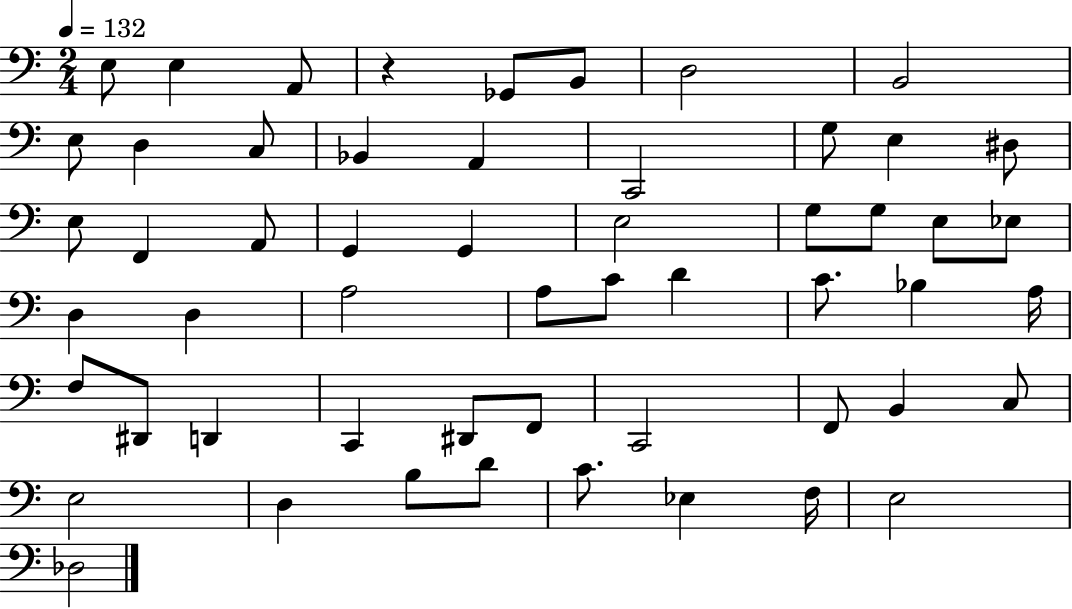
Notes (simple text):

E3/e E3/q A2/e R/q Gb2/e B2/e D3/h B2/h E3/e D3/q C3/e Bb2/q A2/q C2/h G3/e E3/q D#3/e E3/e F2/q A2/e G2/q G2/q E3/h G3/e G3/e E3/e Eb3/e D3/q D3/q A3/h A3/e C4/e D4/q C4/e. Bb3/q A3/s F3/e D#2/e D2/q C2/q D#2/e F2/e C2/h F2/e B2/q C3/e E3/h D3/q B3/e D4/e C4/e. Eb3/q F3/s E3/h Db3/h